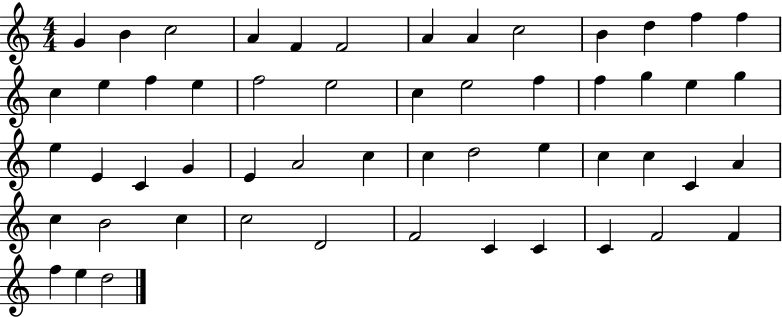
X:1
T:
M:4/4
L:1/8
K:C
G2 B2 c4 | A2 F2 F4 | A2 A2 c4 | B2 d2 f2 f2 |
c2 e2 f2 e2 | f4 e4 | c2 e4 f2 | f2 g2 e2 g2 |
e2 E2 C2 G2 | E2 A4 c2 | c2 d4 e2 | c2 c2 C2 A2 |
c2 B4 c2 | c4 D4 | F4 C2 C2 | C2 F4 F2 |
f2 e2 d4 |]